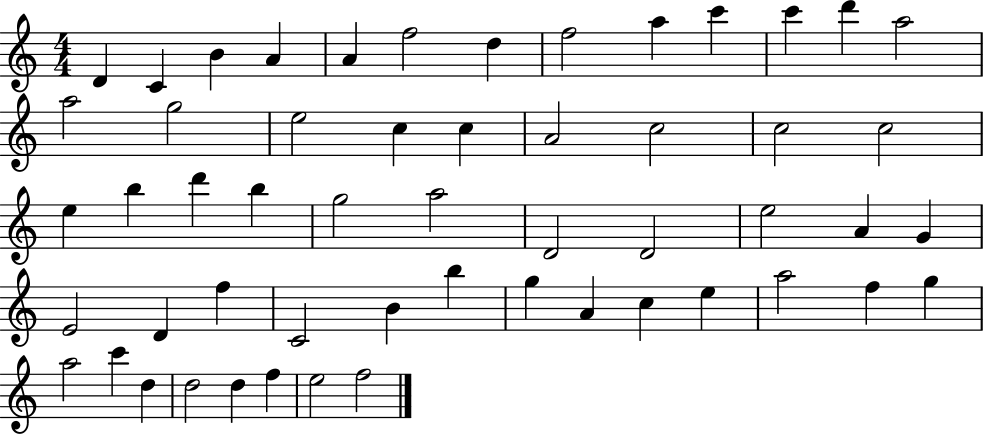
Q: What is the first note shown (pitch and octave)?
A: D4